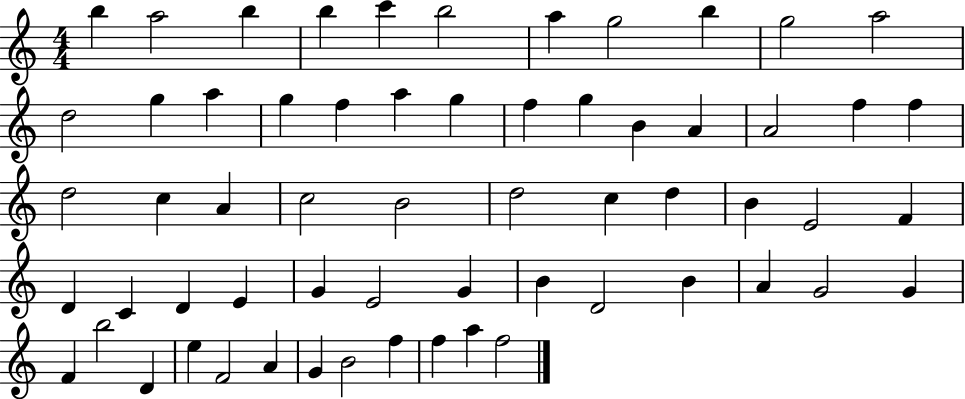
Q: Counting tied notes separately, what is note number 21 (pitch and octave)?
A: B4